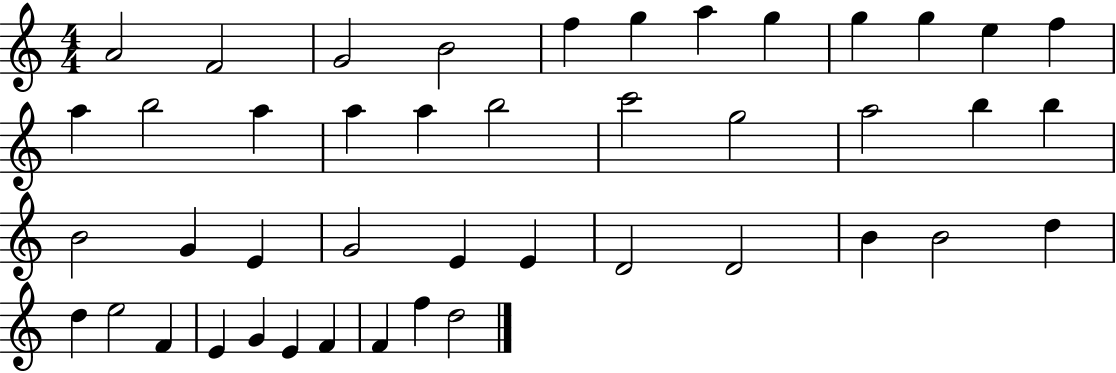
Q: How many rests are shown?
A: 0